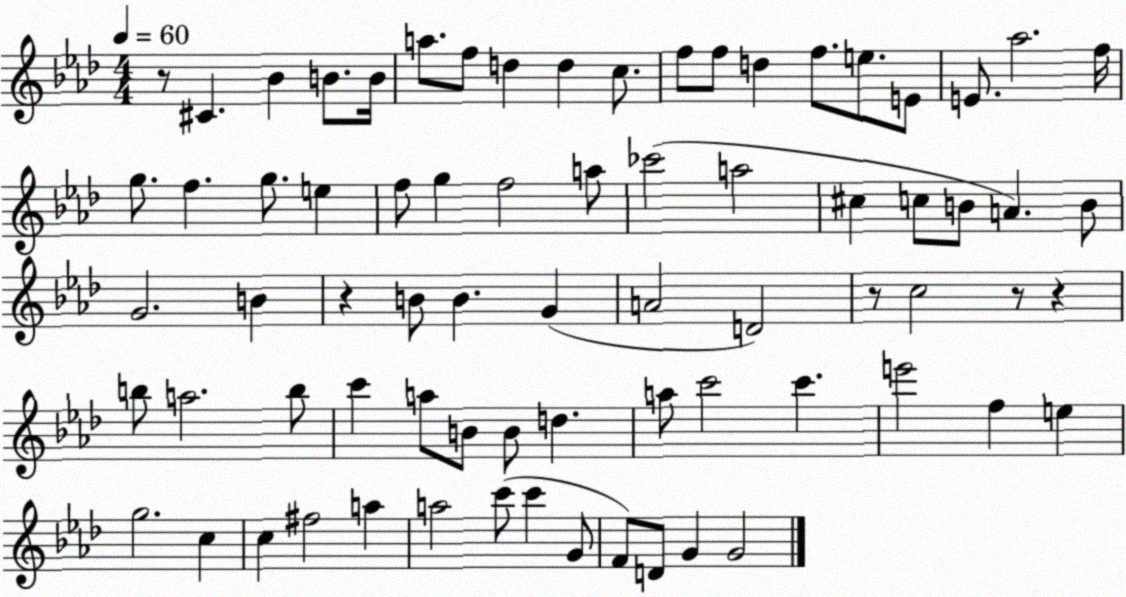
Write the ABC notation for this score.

X:1
T:
M:4/4
L:1/8
Q:1/4=60
K:Ab
z ^C3 B2 =B3/2 =B/2 | =a3/2 f =d2 =d2 c3/2 | f f =d2 f3/2 =e3/2 =E | =E3/2 a6 f/2 |
g3/2 f3 g3/2 =e2 | f g2 f4 =a | (_c'4 =a4 | ^c2 =c =B =A3) =B |
G6 =B2 | z2 =B =B3 (G2 | =A4 =D4) | z c4 z z2 |
=b =a6 =b | c'2 =a =B =B =d3 | =a c'4 c'3 | =e'4 f2 =e2 |
g6 c2 | c2 ^f4 =a2 | =a4 (c' c'2 G | F) =D G2 G4 |]